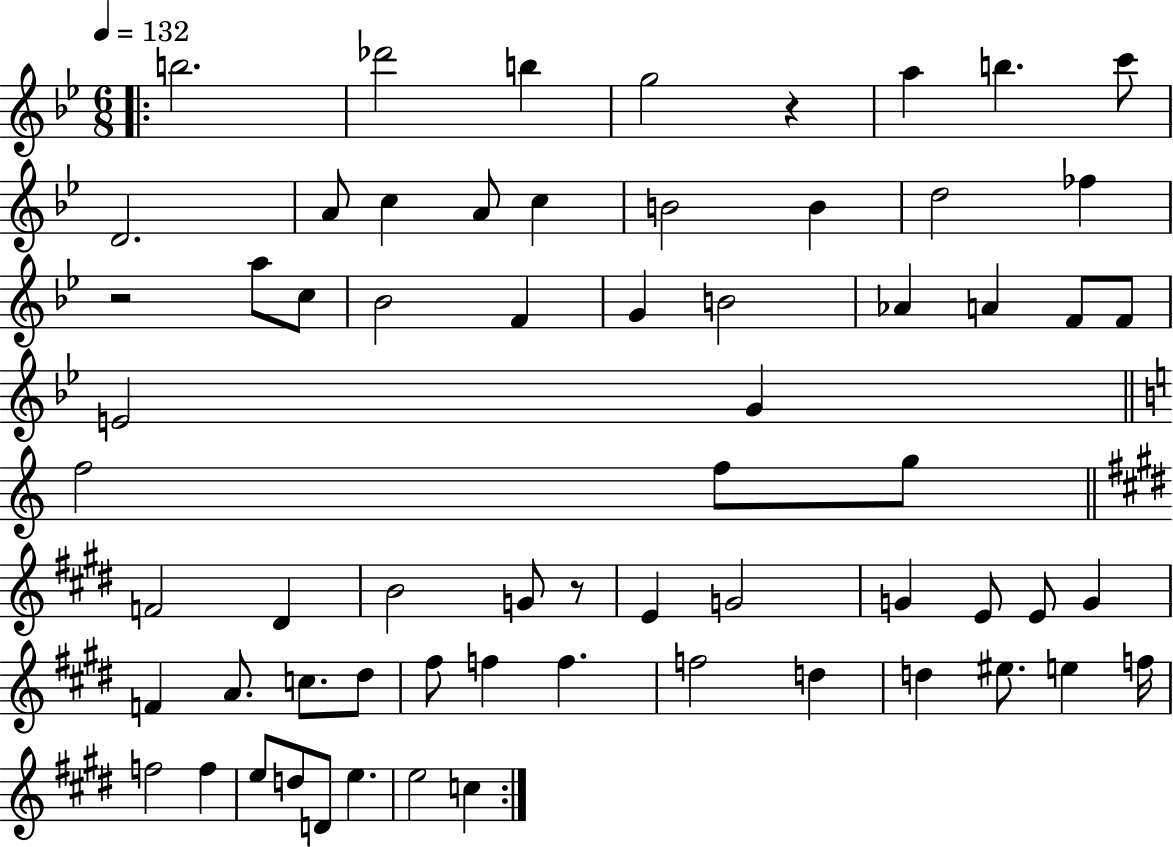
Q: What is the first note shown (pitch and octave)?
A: B5